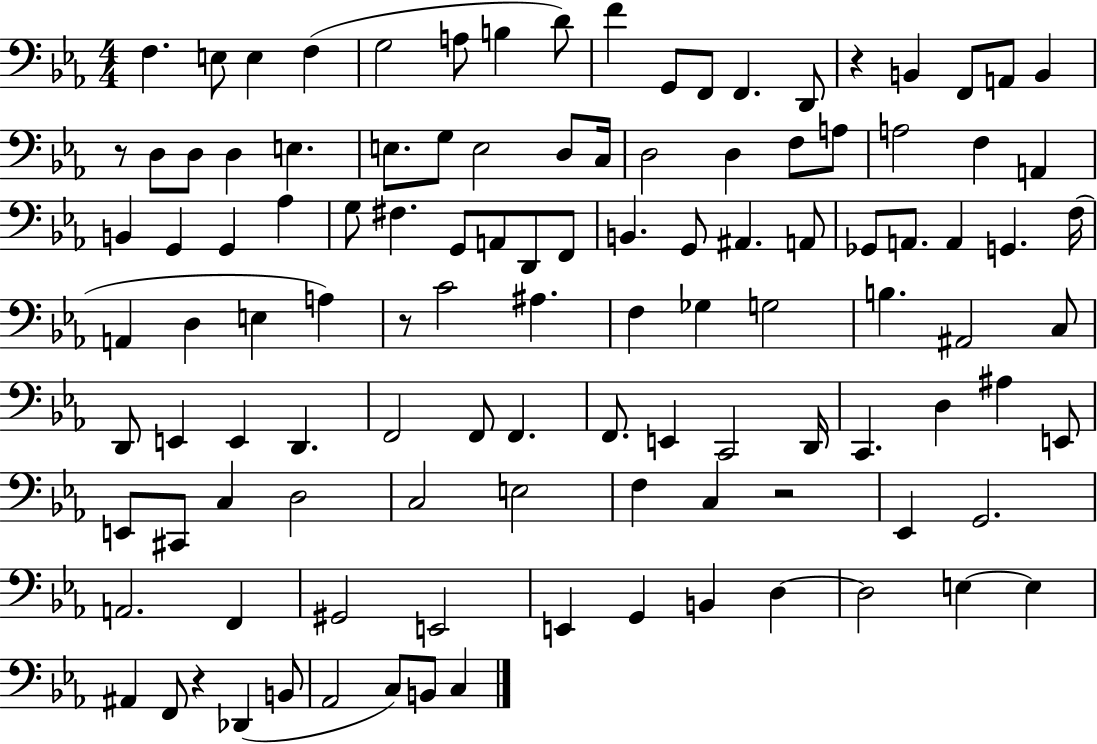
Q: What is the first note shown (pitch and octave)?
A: F3